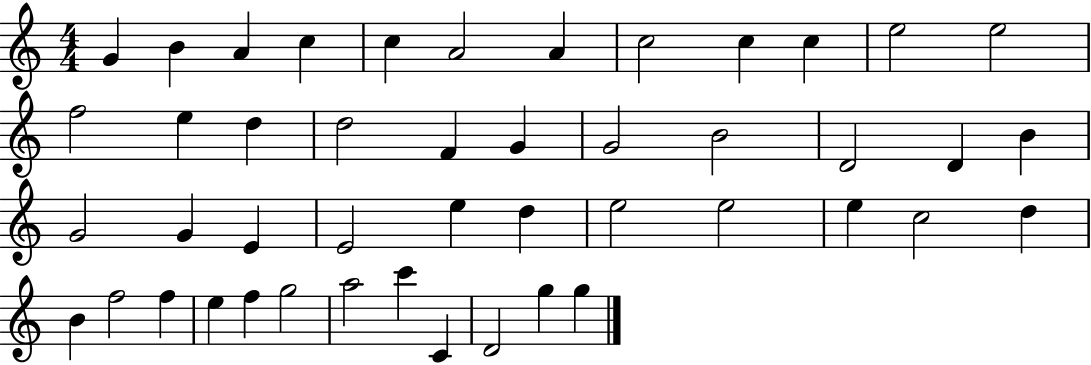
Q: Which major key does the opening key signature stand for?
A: C major